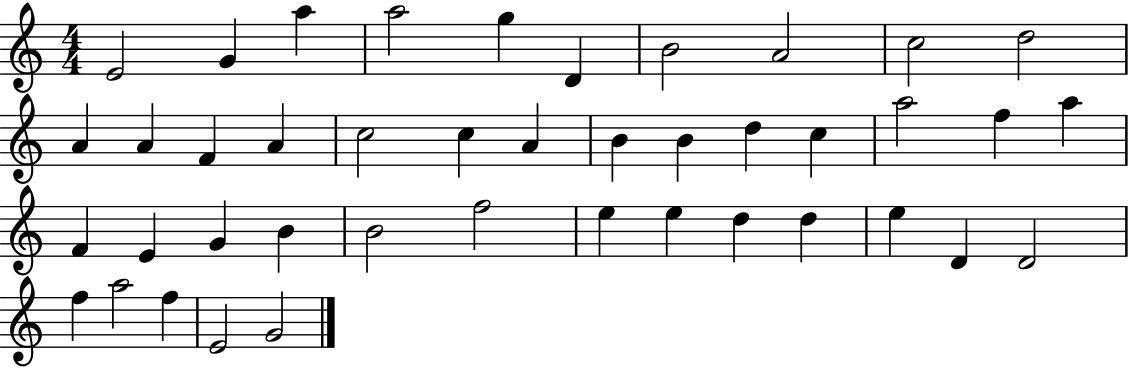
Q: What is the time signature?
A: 4/4